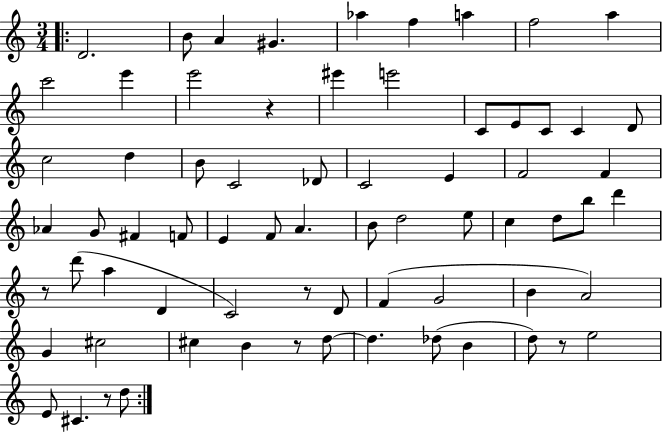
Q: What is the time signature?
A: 3/4